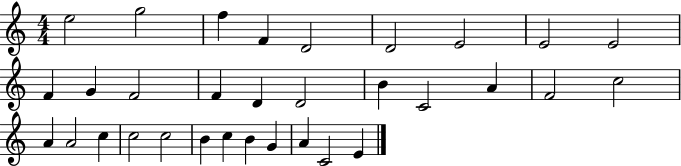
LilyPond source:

{
  \clef treble
  \numericTimeSignature
  \time 4/4
  \key c \major
  e''2 g''2 | f''4 f'4 d'2 | d'2 e'2 | e'2 e'2 | \break f'4 g'4 f'2 | f'4 d'4 d'2 | b'4 c'2 a'4 | f'2 c''2 | \break a'4 a'2 c''4 | c''2 c''2 | b'4 c''4 b'4 g'4 | a'4 c'2 e'4 | \break \bar "|."
}